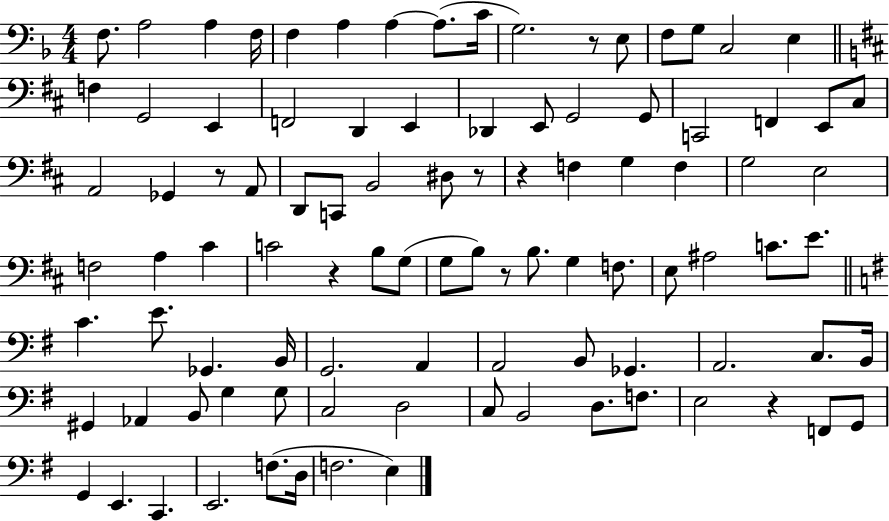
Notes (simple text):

F3/e. A3/h A3/q F3/s F3/q A3/q A3/q A3/e. C4/s G3/h. R/e E3/e F3/e G3/e C3/h E3/q F3/q G2/h E2/q F2/h D2/q E2/q Db2/q E2/e G2/h G2/e C2/h F2/q E2/e C#3/e A2/h Gb2/q R/e A2/e D2/e C2/e B2/h D#3/e R/e R/q F3/q G3/q F3/q G3/h E3/h F3/h A3/q C#4/q C4/h R/q B3/e G3/e G3/e B3/e R/e B3/e. G3/q F3/e. E3/e A#3/h C4/e. E4/e. C4/q. E4/e. Gb2/q. B2/s G2/h. A2/q A2/h B2/e Gb2/q. A2/h. C3/e. B2/s G#2/q Ab2/q B2/e G3/q G3/e C3/h D3/h C3/e B2/h D3/e. F3/e. E3/h R/q F2/e G2/e G2/q E2/q. C2/q. E2/h. F3/e. D3/s F3/h. E3/q